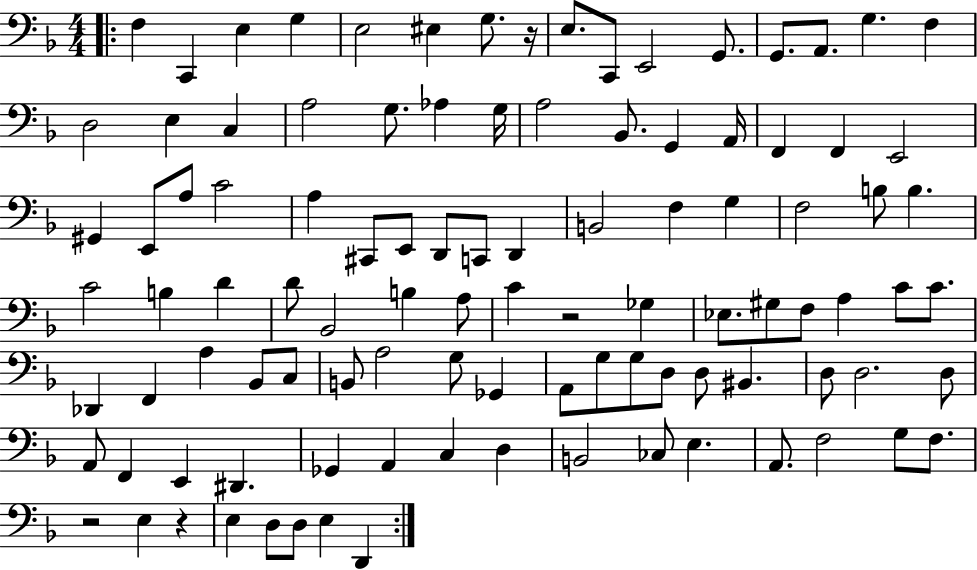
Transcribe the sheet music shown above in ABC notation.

X:1
T:
M:4/4
L:1/8
K:F clef=bass
|: F,2 C,,2 E,2 G,2 | E,4 ^E,2 G,3/2 z/2 | E,3/2 C,, E,,4 G,,3/2 | G,,3/2 A,,3/2 G,3 F,2 |
D,4 E,2 C,2 | A,4 G,3/2 _A,2 G,/2 | A,4 B,,3/2 G,,2 A,,/2 | F,,2 F,,2 E,,4 |
^G,,2 E,, A, C4 | A,2 ^C,, E,, D,, =C,, D,,2 | =B,,4 F,2 G,2 | F,4 =B, =B,3 |
C4 =B,2 D2 | D B,,4 =B,2 A, | C2 z4 _G,2 | _E,3/2 ^G, F, A,2 C C3/2 |
_D,,2 F,,2 A,2 B,, C, | =B,, A,4 G, _G,,2 | A,, G, G, D, D, ^B,,3 | D, D,6 D, |
A,, F,,2 E,,2 ^D,,3 | _G,,2 A,,2 C,2 D,2 | =B,,4 _C, E,3 | A,,3/2 F,4 G, F,3/2 |
z4 E,2 z2 | E,2 D, D, E,2 D,,2 :|